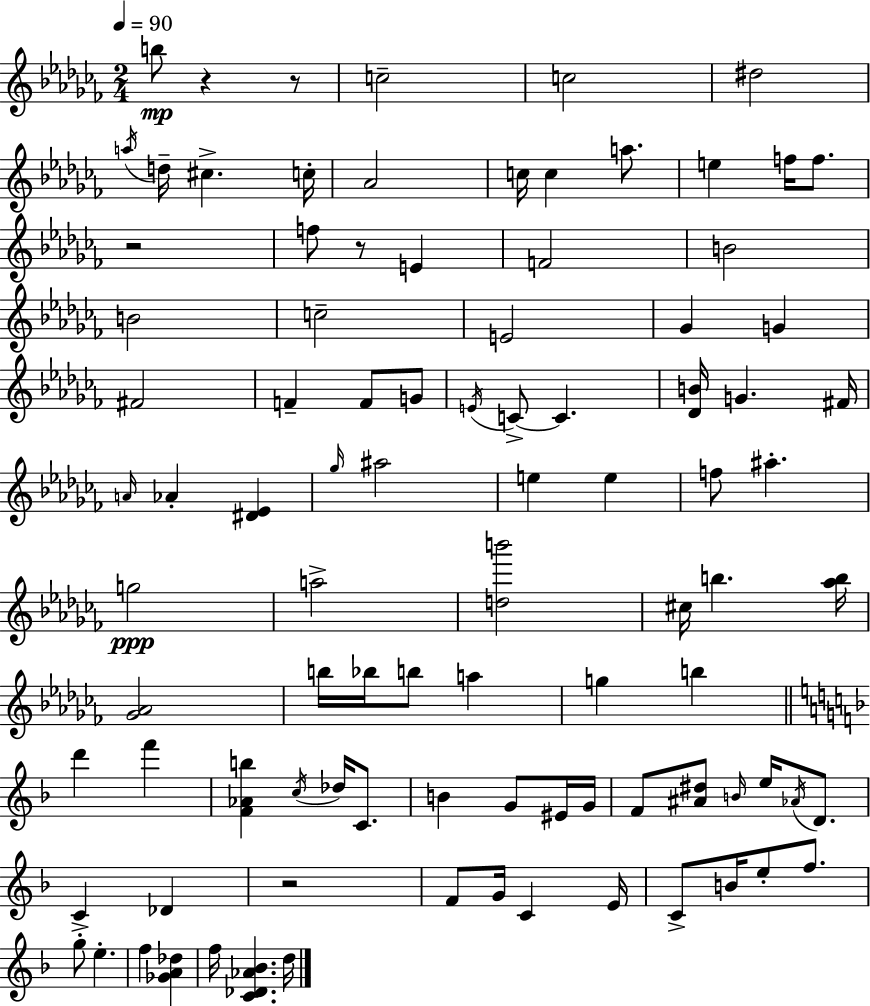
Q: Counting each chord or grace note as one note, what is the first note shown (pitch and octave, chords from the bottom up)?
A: B5